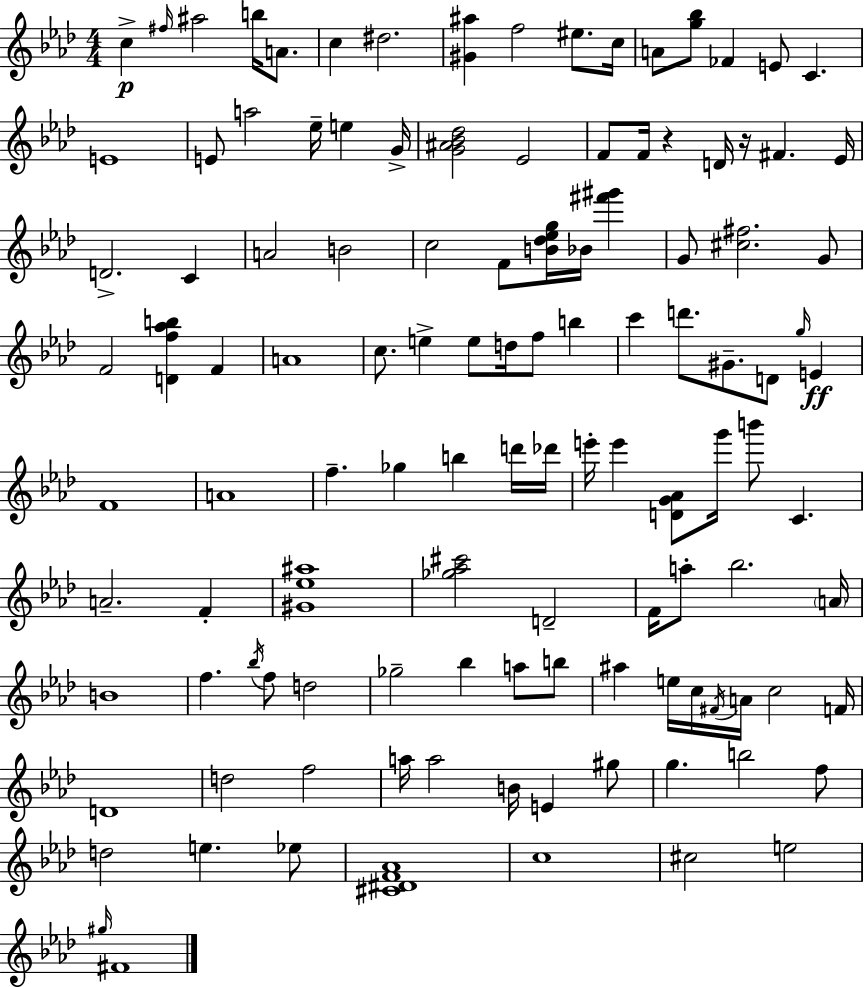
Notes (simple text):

C5/q {F#5/s} A#5/h B5/s A4/e. C5/q D#5/h. [G#4,A#5]/q F5/h E#5/e. C5/s A4/e [G5,Bb5]/e Fb4/q E4/e C4/q. E4/w E4/e A5/h Eb5/s E5/q G4/s [G4,A#4,Bb4,Db5]/h Eb4/h F4/e F4/s R/q D4/s R/s F#4/q. Eb4/s D4/h. C4/q A4/h B4/h C5/h F4/e [B4,Db5,Eb5,G5]/s Bb4/s [F#6,G#6]/q G4/e [C#5,F#5]/h. G4/e F4/h [D4,F5,Ab5,B5]/q F4/q A4/w C5/e. E5/q E5/e D5/s F5/e B5/q C6/q D6/e. G#4/e. D4/e {G5/s} E4/q F4/w A4/w F5/q. Gb5/q B5/q D6/s Db6/s E6/s E6/q [D4,G4,Ab4]/e G6/s B6/e C4/q. A4/h. F4/q [G#4,Eb5,A#5]/w [Gb5,Ab5,C#6]/h D4/h F4/s A5/e Bb5/h. A4/s B4/w F5/q. {Bb5/s} F5/e D5/h Gb5/h Bb5/q A5/e B5/e A#5/q E5/s C5/s {F#4/s} A4/s C5/h F4/s D4/w D5/h F5/h A5/s A5/h B4/s E4/q G#5/e G5/q. B5/h F5/e D5/h E5/q. Eb5/e [C#4,D#4,F4,Ab4]/w C5/w C#5/h E5/h {G#5/s} F#4/w